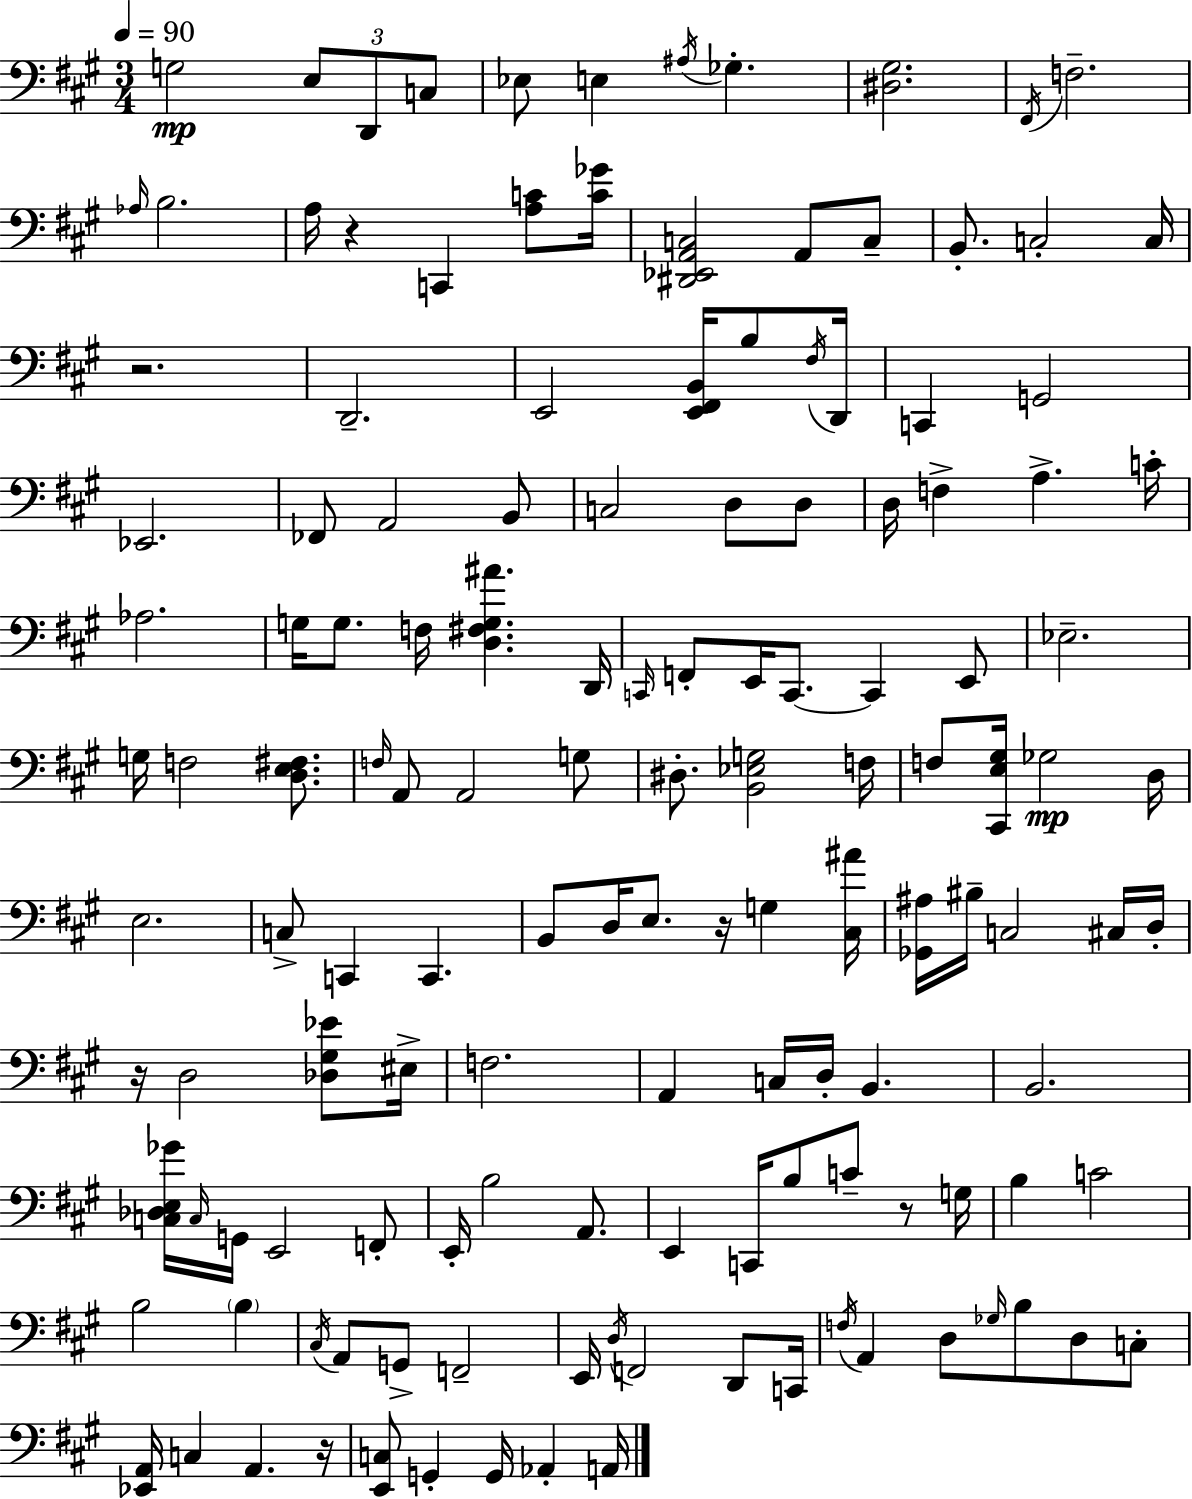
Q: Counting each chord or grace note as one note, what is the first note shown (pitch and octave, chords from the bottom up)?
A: G3